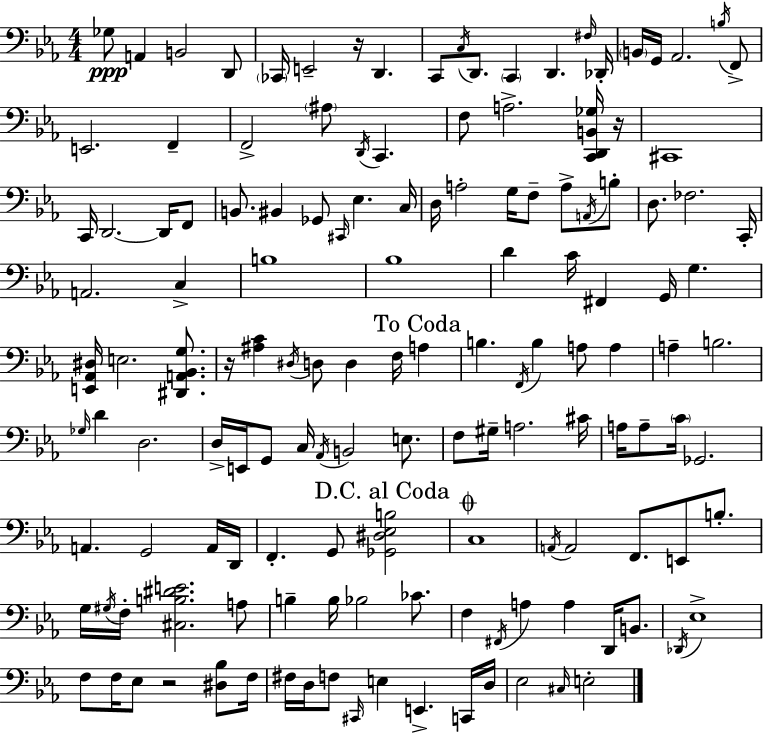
{
  \clef bass
  \numericTimeSignature
  \time 4/4
  \key c \minor
  ges8\ppp a,4 b,2 d,8 | \parenthesize ces,16 e,2-- r16 d,4. | c,8 \acciaccatura { c16 } d,8. \parenthesize c,4 d,4. \grace { fis16 } des,16-. | \parenthesize b,16 g,16 aes,2. \acciaccatura { b16 } f,8-> | \break e,2. f,4-- | f,2-> \parenthesize ais8 \acciaccatura { d,16 } c,4. | f8 a2.-> <c, d, b, ges>16 r16 | cis,1 | \break c,16 d,2.~ d,16 f,8 | b,8. bis,4 ges,8 \grace { cis,16 } ees4. c16 | d16 a2-. g16 f8-- a8-> \acciaccatura { a,16 } b8-. | d8. fes2. c,16-. | \break a,2. c4-> | b1 | bes1 | d'4 c'16 fis,4 g,16 g4. | \break <e, aes, dis>16 e2. <dis, a, bes, g>8. | r16 <ais c'>4 \acciaccatura { dis16 } d8 d4 f16 a4 | \once \override Score.RehearsalMark.break-visibility = #begin-of-line-invisible \once \override Score.RehearsalMark.self-alignment-X = #RIGHT \mark "To Coda" b4. \acciaccatura { f,16 } b4 a8 a4 | a4-- b2. | \break \grace { ges16 } d'4 d2. | d16-> e,16 g,8 c16 \acciaccatura { aes,16 } b,2 e8. | f8 gis16-- a2. cis'16 | a16 a8-- \parenthesize c'16 ges,2. | \break a,4. g,2 a,16 d,16 | f,4.-. g,8 <ges, dis ees b>2 | \once \override Score.RehearsalMark.break-visibility = #begin-of-line-invisible \once \override Score.RehearsalMark.self-alignment-X = #RIGHT \mark "D.C. al Coda" <>^\markup { \musicglyph "scripts.coda" } c1 | \acciaccatura { a,16 } a,2 f,8. e,8 b8.-. | \break g16 \acciaccatura { gis16 } f16-. <cis b dis' e'>2. a8 | b4-- b16 bes2 ces'8. | f4 \acciaccatura { fis,16 } a4 a4 d,16 b,8. | \acciaccatura { des,16 } ees1-> | \break f8 f16 ees8 r2 <dis bes>8 f16 | fis16 d16 f8 \grace { cis,16 } e4 e,4.-> c,16 d16 | ees2 \grace { cis16 } e2-. | \bar "|."
}